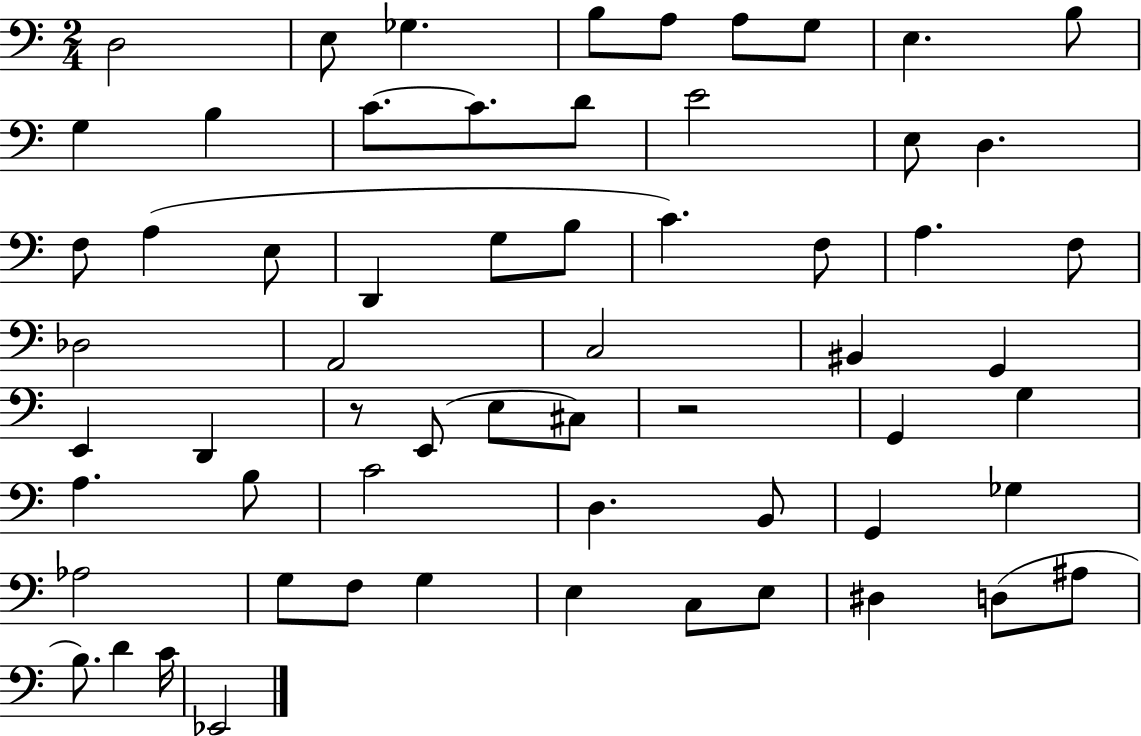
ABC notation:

X:1
T:
M:2/4
L:1/8
K:C clef=bass
D,4 | E, _G,3 | B, A, A, G, | E,3 B, |
G,2 B,2 | C3/2- C3/2 D | E4 | E, D,3 |
F, (A,2 E, | D,,2 G, B, | C3) F, | A,3 F, |
_D,4 | A,,4 | C,4 | ^B,,2 G,,2 |
E,,2 D,,2 | z (E,, E, ^C,) | z4 | G,,2 G,2 |
A,3 B, | C4 | D,3 B,, | G,,2 _G,2 |
_A,4 | G, F, G,2 | E,2 C, E, | ^D,2 (=D, ^A, |
B,3/2) D2 C/2 | _E,,4 |]